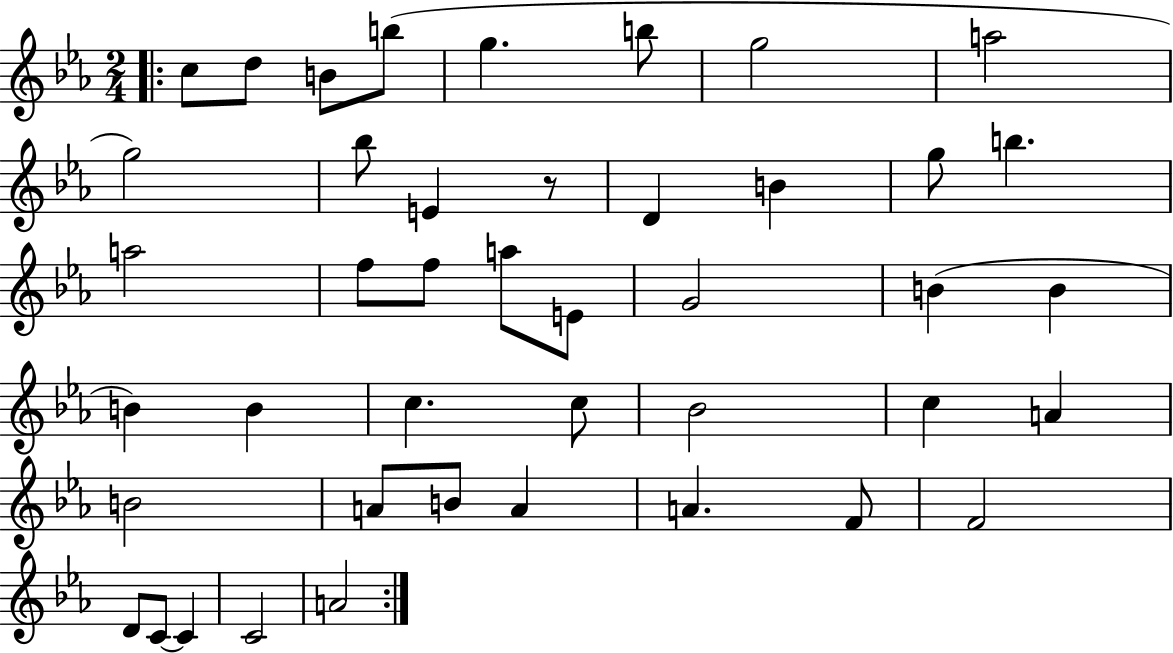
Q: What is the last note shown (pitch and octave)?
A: A4